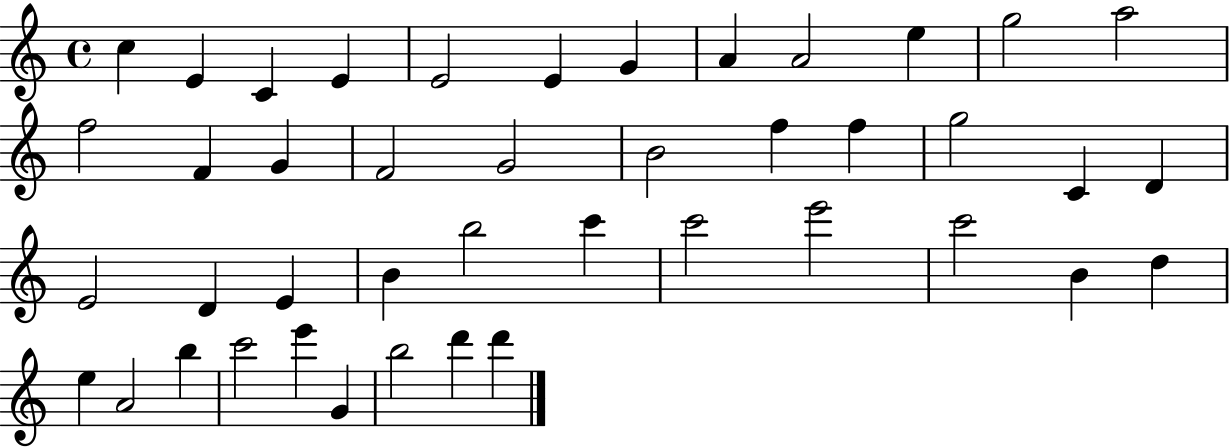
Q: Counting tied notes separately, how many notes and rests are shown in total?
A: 43